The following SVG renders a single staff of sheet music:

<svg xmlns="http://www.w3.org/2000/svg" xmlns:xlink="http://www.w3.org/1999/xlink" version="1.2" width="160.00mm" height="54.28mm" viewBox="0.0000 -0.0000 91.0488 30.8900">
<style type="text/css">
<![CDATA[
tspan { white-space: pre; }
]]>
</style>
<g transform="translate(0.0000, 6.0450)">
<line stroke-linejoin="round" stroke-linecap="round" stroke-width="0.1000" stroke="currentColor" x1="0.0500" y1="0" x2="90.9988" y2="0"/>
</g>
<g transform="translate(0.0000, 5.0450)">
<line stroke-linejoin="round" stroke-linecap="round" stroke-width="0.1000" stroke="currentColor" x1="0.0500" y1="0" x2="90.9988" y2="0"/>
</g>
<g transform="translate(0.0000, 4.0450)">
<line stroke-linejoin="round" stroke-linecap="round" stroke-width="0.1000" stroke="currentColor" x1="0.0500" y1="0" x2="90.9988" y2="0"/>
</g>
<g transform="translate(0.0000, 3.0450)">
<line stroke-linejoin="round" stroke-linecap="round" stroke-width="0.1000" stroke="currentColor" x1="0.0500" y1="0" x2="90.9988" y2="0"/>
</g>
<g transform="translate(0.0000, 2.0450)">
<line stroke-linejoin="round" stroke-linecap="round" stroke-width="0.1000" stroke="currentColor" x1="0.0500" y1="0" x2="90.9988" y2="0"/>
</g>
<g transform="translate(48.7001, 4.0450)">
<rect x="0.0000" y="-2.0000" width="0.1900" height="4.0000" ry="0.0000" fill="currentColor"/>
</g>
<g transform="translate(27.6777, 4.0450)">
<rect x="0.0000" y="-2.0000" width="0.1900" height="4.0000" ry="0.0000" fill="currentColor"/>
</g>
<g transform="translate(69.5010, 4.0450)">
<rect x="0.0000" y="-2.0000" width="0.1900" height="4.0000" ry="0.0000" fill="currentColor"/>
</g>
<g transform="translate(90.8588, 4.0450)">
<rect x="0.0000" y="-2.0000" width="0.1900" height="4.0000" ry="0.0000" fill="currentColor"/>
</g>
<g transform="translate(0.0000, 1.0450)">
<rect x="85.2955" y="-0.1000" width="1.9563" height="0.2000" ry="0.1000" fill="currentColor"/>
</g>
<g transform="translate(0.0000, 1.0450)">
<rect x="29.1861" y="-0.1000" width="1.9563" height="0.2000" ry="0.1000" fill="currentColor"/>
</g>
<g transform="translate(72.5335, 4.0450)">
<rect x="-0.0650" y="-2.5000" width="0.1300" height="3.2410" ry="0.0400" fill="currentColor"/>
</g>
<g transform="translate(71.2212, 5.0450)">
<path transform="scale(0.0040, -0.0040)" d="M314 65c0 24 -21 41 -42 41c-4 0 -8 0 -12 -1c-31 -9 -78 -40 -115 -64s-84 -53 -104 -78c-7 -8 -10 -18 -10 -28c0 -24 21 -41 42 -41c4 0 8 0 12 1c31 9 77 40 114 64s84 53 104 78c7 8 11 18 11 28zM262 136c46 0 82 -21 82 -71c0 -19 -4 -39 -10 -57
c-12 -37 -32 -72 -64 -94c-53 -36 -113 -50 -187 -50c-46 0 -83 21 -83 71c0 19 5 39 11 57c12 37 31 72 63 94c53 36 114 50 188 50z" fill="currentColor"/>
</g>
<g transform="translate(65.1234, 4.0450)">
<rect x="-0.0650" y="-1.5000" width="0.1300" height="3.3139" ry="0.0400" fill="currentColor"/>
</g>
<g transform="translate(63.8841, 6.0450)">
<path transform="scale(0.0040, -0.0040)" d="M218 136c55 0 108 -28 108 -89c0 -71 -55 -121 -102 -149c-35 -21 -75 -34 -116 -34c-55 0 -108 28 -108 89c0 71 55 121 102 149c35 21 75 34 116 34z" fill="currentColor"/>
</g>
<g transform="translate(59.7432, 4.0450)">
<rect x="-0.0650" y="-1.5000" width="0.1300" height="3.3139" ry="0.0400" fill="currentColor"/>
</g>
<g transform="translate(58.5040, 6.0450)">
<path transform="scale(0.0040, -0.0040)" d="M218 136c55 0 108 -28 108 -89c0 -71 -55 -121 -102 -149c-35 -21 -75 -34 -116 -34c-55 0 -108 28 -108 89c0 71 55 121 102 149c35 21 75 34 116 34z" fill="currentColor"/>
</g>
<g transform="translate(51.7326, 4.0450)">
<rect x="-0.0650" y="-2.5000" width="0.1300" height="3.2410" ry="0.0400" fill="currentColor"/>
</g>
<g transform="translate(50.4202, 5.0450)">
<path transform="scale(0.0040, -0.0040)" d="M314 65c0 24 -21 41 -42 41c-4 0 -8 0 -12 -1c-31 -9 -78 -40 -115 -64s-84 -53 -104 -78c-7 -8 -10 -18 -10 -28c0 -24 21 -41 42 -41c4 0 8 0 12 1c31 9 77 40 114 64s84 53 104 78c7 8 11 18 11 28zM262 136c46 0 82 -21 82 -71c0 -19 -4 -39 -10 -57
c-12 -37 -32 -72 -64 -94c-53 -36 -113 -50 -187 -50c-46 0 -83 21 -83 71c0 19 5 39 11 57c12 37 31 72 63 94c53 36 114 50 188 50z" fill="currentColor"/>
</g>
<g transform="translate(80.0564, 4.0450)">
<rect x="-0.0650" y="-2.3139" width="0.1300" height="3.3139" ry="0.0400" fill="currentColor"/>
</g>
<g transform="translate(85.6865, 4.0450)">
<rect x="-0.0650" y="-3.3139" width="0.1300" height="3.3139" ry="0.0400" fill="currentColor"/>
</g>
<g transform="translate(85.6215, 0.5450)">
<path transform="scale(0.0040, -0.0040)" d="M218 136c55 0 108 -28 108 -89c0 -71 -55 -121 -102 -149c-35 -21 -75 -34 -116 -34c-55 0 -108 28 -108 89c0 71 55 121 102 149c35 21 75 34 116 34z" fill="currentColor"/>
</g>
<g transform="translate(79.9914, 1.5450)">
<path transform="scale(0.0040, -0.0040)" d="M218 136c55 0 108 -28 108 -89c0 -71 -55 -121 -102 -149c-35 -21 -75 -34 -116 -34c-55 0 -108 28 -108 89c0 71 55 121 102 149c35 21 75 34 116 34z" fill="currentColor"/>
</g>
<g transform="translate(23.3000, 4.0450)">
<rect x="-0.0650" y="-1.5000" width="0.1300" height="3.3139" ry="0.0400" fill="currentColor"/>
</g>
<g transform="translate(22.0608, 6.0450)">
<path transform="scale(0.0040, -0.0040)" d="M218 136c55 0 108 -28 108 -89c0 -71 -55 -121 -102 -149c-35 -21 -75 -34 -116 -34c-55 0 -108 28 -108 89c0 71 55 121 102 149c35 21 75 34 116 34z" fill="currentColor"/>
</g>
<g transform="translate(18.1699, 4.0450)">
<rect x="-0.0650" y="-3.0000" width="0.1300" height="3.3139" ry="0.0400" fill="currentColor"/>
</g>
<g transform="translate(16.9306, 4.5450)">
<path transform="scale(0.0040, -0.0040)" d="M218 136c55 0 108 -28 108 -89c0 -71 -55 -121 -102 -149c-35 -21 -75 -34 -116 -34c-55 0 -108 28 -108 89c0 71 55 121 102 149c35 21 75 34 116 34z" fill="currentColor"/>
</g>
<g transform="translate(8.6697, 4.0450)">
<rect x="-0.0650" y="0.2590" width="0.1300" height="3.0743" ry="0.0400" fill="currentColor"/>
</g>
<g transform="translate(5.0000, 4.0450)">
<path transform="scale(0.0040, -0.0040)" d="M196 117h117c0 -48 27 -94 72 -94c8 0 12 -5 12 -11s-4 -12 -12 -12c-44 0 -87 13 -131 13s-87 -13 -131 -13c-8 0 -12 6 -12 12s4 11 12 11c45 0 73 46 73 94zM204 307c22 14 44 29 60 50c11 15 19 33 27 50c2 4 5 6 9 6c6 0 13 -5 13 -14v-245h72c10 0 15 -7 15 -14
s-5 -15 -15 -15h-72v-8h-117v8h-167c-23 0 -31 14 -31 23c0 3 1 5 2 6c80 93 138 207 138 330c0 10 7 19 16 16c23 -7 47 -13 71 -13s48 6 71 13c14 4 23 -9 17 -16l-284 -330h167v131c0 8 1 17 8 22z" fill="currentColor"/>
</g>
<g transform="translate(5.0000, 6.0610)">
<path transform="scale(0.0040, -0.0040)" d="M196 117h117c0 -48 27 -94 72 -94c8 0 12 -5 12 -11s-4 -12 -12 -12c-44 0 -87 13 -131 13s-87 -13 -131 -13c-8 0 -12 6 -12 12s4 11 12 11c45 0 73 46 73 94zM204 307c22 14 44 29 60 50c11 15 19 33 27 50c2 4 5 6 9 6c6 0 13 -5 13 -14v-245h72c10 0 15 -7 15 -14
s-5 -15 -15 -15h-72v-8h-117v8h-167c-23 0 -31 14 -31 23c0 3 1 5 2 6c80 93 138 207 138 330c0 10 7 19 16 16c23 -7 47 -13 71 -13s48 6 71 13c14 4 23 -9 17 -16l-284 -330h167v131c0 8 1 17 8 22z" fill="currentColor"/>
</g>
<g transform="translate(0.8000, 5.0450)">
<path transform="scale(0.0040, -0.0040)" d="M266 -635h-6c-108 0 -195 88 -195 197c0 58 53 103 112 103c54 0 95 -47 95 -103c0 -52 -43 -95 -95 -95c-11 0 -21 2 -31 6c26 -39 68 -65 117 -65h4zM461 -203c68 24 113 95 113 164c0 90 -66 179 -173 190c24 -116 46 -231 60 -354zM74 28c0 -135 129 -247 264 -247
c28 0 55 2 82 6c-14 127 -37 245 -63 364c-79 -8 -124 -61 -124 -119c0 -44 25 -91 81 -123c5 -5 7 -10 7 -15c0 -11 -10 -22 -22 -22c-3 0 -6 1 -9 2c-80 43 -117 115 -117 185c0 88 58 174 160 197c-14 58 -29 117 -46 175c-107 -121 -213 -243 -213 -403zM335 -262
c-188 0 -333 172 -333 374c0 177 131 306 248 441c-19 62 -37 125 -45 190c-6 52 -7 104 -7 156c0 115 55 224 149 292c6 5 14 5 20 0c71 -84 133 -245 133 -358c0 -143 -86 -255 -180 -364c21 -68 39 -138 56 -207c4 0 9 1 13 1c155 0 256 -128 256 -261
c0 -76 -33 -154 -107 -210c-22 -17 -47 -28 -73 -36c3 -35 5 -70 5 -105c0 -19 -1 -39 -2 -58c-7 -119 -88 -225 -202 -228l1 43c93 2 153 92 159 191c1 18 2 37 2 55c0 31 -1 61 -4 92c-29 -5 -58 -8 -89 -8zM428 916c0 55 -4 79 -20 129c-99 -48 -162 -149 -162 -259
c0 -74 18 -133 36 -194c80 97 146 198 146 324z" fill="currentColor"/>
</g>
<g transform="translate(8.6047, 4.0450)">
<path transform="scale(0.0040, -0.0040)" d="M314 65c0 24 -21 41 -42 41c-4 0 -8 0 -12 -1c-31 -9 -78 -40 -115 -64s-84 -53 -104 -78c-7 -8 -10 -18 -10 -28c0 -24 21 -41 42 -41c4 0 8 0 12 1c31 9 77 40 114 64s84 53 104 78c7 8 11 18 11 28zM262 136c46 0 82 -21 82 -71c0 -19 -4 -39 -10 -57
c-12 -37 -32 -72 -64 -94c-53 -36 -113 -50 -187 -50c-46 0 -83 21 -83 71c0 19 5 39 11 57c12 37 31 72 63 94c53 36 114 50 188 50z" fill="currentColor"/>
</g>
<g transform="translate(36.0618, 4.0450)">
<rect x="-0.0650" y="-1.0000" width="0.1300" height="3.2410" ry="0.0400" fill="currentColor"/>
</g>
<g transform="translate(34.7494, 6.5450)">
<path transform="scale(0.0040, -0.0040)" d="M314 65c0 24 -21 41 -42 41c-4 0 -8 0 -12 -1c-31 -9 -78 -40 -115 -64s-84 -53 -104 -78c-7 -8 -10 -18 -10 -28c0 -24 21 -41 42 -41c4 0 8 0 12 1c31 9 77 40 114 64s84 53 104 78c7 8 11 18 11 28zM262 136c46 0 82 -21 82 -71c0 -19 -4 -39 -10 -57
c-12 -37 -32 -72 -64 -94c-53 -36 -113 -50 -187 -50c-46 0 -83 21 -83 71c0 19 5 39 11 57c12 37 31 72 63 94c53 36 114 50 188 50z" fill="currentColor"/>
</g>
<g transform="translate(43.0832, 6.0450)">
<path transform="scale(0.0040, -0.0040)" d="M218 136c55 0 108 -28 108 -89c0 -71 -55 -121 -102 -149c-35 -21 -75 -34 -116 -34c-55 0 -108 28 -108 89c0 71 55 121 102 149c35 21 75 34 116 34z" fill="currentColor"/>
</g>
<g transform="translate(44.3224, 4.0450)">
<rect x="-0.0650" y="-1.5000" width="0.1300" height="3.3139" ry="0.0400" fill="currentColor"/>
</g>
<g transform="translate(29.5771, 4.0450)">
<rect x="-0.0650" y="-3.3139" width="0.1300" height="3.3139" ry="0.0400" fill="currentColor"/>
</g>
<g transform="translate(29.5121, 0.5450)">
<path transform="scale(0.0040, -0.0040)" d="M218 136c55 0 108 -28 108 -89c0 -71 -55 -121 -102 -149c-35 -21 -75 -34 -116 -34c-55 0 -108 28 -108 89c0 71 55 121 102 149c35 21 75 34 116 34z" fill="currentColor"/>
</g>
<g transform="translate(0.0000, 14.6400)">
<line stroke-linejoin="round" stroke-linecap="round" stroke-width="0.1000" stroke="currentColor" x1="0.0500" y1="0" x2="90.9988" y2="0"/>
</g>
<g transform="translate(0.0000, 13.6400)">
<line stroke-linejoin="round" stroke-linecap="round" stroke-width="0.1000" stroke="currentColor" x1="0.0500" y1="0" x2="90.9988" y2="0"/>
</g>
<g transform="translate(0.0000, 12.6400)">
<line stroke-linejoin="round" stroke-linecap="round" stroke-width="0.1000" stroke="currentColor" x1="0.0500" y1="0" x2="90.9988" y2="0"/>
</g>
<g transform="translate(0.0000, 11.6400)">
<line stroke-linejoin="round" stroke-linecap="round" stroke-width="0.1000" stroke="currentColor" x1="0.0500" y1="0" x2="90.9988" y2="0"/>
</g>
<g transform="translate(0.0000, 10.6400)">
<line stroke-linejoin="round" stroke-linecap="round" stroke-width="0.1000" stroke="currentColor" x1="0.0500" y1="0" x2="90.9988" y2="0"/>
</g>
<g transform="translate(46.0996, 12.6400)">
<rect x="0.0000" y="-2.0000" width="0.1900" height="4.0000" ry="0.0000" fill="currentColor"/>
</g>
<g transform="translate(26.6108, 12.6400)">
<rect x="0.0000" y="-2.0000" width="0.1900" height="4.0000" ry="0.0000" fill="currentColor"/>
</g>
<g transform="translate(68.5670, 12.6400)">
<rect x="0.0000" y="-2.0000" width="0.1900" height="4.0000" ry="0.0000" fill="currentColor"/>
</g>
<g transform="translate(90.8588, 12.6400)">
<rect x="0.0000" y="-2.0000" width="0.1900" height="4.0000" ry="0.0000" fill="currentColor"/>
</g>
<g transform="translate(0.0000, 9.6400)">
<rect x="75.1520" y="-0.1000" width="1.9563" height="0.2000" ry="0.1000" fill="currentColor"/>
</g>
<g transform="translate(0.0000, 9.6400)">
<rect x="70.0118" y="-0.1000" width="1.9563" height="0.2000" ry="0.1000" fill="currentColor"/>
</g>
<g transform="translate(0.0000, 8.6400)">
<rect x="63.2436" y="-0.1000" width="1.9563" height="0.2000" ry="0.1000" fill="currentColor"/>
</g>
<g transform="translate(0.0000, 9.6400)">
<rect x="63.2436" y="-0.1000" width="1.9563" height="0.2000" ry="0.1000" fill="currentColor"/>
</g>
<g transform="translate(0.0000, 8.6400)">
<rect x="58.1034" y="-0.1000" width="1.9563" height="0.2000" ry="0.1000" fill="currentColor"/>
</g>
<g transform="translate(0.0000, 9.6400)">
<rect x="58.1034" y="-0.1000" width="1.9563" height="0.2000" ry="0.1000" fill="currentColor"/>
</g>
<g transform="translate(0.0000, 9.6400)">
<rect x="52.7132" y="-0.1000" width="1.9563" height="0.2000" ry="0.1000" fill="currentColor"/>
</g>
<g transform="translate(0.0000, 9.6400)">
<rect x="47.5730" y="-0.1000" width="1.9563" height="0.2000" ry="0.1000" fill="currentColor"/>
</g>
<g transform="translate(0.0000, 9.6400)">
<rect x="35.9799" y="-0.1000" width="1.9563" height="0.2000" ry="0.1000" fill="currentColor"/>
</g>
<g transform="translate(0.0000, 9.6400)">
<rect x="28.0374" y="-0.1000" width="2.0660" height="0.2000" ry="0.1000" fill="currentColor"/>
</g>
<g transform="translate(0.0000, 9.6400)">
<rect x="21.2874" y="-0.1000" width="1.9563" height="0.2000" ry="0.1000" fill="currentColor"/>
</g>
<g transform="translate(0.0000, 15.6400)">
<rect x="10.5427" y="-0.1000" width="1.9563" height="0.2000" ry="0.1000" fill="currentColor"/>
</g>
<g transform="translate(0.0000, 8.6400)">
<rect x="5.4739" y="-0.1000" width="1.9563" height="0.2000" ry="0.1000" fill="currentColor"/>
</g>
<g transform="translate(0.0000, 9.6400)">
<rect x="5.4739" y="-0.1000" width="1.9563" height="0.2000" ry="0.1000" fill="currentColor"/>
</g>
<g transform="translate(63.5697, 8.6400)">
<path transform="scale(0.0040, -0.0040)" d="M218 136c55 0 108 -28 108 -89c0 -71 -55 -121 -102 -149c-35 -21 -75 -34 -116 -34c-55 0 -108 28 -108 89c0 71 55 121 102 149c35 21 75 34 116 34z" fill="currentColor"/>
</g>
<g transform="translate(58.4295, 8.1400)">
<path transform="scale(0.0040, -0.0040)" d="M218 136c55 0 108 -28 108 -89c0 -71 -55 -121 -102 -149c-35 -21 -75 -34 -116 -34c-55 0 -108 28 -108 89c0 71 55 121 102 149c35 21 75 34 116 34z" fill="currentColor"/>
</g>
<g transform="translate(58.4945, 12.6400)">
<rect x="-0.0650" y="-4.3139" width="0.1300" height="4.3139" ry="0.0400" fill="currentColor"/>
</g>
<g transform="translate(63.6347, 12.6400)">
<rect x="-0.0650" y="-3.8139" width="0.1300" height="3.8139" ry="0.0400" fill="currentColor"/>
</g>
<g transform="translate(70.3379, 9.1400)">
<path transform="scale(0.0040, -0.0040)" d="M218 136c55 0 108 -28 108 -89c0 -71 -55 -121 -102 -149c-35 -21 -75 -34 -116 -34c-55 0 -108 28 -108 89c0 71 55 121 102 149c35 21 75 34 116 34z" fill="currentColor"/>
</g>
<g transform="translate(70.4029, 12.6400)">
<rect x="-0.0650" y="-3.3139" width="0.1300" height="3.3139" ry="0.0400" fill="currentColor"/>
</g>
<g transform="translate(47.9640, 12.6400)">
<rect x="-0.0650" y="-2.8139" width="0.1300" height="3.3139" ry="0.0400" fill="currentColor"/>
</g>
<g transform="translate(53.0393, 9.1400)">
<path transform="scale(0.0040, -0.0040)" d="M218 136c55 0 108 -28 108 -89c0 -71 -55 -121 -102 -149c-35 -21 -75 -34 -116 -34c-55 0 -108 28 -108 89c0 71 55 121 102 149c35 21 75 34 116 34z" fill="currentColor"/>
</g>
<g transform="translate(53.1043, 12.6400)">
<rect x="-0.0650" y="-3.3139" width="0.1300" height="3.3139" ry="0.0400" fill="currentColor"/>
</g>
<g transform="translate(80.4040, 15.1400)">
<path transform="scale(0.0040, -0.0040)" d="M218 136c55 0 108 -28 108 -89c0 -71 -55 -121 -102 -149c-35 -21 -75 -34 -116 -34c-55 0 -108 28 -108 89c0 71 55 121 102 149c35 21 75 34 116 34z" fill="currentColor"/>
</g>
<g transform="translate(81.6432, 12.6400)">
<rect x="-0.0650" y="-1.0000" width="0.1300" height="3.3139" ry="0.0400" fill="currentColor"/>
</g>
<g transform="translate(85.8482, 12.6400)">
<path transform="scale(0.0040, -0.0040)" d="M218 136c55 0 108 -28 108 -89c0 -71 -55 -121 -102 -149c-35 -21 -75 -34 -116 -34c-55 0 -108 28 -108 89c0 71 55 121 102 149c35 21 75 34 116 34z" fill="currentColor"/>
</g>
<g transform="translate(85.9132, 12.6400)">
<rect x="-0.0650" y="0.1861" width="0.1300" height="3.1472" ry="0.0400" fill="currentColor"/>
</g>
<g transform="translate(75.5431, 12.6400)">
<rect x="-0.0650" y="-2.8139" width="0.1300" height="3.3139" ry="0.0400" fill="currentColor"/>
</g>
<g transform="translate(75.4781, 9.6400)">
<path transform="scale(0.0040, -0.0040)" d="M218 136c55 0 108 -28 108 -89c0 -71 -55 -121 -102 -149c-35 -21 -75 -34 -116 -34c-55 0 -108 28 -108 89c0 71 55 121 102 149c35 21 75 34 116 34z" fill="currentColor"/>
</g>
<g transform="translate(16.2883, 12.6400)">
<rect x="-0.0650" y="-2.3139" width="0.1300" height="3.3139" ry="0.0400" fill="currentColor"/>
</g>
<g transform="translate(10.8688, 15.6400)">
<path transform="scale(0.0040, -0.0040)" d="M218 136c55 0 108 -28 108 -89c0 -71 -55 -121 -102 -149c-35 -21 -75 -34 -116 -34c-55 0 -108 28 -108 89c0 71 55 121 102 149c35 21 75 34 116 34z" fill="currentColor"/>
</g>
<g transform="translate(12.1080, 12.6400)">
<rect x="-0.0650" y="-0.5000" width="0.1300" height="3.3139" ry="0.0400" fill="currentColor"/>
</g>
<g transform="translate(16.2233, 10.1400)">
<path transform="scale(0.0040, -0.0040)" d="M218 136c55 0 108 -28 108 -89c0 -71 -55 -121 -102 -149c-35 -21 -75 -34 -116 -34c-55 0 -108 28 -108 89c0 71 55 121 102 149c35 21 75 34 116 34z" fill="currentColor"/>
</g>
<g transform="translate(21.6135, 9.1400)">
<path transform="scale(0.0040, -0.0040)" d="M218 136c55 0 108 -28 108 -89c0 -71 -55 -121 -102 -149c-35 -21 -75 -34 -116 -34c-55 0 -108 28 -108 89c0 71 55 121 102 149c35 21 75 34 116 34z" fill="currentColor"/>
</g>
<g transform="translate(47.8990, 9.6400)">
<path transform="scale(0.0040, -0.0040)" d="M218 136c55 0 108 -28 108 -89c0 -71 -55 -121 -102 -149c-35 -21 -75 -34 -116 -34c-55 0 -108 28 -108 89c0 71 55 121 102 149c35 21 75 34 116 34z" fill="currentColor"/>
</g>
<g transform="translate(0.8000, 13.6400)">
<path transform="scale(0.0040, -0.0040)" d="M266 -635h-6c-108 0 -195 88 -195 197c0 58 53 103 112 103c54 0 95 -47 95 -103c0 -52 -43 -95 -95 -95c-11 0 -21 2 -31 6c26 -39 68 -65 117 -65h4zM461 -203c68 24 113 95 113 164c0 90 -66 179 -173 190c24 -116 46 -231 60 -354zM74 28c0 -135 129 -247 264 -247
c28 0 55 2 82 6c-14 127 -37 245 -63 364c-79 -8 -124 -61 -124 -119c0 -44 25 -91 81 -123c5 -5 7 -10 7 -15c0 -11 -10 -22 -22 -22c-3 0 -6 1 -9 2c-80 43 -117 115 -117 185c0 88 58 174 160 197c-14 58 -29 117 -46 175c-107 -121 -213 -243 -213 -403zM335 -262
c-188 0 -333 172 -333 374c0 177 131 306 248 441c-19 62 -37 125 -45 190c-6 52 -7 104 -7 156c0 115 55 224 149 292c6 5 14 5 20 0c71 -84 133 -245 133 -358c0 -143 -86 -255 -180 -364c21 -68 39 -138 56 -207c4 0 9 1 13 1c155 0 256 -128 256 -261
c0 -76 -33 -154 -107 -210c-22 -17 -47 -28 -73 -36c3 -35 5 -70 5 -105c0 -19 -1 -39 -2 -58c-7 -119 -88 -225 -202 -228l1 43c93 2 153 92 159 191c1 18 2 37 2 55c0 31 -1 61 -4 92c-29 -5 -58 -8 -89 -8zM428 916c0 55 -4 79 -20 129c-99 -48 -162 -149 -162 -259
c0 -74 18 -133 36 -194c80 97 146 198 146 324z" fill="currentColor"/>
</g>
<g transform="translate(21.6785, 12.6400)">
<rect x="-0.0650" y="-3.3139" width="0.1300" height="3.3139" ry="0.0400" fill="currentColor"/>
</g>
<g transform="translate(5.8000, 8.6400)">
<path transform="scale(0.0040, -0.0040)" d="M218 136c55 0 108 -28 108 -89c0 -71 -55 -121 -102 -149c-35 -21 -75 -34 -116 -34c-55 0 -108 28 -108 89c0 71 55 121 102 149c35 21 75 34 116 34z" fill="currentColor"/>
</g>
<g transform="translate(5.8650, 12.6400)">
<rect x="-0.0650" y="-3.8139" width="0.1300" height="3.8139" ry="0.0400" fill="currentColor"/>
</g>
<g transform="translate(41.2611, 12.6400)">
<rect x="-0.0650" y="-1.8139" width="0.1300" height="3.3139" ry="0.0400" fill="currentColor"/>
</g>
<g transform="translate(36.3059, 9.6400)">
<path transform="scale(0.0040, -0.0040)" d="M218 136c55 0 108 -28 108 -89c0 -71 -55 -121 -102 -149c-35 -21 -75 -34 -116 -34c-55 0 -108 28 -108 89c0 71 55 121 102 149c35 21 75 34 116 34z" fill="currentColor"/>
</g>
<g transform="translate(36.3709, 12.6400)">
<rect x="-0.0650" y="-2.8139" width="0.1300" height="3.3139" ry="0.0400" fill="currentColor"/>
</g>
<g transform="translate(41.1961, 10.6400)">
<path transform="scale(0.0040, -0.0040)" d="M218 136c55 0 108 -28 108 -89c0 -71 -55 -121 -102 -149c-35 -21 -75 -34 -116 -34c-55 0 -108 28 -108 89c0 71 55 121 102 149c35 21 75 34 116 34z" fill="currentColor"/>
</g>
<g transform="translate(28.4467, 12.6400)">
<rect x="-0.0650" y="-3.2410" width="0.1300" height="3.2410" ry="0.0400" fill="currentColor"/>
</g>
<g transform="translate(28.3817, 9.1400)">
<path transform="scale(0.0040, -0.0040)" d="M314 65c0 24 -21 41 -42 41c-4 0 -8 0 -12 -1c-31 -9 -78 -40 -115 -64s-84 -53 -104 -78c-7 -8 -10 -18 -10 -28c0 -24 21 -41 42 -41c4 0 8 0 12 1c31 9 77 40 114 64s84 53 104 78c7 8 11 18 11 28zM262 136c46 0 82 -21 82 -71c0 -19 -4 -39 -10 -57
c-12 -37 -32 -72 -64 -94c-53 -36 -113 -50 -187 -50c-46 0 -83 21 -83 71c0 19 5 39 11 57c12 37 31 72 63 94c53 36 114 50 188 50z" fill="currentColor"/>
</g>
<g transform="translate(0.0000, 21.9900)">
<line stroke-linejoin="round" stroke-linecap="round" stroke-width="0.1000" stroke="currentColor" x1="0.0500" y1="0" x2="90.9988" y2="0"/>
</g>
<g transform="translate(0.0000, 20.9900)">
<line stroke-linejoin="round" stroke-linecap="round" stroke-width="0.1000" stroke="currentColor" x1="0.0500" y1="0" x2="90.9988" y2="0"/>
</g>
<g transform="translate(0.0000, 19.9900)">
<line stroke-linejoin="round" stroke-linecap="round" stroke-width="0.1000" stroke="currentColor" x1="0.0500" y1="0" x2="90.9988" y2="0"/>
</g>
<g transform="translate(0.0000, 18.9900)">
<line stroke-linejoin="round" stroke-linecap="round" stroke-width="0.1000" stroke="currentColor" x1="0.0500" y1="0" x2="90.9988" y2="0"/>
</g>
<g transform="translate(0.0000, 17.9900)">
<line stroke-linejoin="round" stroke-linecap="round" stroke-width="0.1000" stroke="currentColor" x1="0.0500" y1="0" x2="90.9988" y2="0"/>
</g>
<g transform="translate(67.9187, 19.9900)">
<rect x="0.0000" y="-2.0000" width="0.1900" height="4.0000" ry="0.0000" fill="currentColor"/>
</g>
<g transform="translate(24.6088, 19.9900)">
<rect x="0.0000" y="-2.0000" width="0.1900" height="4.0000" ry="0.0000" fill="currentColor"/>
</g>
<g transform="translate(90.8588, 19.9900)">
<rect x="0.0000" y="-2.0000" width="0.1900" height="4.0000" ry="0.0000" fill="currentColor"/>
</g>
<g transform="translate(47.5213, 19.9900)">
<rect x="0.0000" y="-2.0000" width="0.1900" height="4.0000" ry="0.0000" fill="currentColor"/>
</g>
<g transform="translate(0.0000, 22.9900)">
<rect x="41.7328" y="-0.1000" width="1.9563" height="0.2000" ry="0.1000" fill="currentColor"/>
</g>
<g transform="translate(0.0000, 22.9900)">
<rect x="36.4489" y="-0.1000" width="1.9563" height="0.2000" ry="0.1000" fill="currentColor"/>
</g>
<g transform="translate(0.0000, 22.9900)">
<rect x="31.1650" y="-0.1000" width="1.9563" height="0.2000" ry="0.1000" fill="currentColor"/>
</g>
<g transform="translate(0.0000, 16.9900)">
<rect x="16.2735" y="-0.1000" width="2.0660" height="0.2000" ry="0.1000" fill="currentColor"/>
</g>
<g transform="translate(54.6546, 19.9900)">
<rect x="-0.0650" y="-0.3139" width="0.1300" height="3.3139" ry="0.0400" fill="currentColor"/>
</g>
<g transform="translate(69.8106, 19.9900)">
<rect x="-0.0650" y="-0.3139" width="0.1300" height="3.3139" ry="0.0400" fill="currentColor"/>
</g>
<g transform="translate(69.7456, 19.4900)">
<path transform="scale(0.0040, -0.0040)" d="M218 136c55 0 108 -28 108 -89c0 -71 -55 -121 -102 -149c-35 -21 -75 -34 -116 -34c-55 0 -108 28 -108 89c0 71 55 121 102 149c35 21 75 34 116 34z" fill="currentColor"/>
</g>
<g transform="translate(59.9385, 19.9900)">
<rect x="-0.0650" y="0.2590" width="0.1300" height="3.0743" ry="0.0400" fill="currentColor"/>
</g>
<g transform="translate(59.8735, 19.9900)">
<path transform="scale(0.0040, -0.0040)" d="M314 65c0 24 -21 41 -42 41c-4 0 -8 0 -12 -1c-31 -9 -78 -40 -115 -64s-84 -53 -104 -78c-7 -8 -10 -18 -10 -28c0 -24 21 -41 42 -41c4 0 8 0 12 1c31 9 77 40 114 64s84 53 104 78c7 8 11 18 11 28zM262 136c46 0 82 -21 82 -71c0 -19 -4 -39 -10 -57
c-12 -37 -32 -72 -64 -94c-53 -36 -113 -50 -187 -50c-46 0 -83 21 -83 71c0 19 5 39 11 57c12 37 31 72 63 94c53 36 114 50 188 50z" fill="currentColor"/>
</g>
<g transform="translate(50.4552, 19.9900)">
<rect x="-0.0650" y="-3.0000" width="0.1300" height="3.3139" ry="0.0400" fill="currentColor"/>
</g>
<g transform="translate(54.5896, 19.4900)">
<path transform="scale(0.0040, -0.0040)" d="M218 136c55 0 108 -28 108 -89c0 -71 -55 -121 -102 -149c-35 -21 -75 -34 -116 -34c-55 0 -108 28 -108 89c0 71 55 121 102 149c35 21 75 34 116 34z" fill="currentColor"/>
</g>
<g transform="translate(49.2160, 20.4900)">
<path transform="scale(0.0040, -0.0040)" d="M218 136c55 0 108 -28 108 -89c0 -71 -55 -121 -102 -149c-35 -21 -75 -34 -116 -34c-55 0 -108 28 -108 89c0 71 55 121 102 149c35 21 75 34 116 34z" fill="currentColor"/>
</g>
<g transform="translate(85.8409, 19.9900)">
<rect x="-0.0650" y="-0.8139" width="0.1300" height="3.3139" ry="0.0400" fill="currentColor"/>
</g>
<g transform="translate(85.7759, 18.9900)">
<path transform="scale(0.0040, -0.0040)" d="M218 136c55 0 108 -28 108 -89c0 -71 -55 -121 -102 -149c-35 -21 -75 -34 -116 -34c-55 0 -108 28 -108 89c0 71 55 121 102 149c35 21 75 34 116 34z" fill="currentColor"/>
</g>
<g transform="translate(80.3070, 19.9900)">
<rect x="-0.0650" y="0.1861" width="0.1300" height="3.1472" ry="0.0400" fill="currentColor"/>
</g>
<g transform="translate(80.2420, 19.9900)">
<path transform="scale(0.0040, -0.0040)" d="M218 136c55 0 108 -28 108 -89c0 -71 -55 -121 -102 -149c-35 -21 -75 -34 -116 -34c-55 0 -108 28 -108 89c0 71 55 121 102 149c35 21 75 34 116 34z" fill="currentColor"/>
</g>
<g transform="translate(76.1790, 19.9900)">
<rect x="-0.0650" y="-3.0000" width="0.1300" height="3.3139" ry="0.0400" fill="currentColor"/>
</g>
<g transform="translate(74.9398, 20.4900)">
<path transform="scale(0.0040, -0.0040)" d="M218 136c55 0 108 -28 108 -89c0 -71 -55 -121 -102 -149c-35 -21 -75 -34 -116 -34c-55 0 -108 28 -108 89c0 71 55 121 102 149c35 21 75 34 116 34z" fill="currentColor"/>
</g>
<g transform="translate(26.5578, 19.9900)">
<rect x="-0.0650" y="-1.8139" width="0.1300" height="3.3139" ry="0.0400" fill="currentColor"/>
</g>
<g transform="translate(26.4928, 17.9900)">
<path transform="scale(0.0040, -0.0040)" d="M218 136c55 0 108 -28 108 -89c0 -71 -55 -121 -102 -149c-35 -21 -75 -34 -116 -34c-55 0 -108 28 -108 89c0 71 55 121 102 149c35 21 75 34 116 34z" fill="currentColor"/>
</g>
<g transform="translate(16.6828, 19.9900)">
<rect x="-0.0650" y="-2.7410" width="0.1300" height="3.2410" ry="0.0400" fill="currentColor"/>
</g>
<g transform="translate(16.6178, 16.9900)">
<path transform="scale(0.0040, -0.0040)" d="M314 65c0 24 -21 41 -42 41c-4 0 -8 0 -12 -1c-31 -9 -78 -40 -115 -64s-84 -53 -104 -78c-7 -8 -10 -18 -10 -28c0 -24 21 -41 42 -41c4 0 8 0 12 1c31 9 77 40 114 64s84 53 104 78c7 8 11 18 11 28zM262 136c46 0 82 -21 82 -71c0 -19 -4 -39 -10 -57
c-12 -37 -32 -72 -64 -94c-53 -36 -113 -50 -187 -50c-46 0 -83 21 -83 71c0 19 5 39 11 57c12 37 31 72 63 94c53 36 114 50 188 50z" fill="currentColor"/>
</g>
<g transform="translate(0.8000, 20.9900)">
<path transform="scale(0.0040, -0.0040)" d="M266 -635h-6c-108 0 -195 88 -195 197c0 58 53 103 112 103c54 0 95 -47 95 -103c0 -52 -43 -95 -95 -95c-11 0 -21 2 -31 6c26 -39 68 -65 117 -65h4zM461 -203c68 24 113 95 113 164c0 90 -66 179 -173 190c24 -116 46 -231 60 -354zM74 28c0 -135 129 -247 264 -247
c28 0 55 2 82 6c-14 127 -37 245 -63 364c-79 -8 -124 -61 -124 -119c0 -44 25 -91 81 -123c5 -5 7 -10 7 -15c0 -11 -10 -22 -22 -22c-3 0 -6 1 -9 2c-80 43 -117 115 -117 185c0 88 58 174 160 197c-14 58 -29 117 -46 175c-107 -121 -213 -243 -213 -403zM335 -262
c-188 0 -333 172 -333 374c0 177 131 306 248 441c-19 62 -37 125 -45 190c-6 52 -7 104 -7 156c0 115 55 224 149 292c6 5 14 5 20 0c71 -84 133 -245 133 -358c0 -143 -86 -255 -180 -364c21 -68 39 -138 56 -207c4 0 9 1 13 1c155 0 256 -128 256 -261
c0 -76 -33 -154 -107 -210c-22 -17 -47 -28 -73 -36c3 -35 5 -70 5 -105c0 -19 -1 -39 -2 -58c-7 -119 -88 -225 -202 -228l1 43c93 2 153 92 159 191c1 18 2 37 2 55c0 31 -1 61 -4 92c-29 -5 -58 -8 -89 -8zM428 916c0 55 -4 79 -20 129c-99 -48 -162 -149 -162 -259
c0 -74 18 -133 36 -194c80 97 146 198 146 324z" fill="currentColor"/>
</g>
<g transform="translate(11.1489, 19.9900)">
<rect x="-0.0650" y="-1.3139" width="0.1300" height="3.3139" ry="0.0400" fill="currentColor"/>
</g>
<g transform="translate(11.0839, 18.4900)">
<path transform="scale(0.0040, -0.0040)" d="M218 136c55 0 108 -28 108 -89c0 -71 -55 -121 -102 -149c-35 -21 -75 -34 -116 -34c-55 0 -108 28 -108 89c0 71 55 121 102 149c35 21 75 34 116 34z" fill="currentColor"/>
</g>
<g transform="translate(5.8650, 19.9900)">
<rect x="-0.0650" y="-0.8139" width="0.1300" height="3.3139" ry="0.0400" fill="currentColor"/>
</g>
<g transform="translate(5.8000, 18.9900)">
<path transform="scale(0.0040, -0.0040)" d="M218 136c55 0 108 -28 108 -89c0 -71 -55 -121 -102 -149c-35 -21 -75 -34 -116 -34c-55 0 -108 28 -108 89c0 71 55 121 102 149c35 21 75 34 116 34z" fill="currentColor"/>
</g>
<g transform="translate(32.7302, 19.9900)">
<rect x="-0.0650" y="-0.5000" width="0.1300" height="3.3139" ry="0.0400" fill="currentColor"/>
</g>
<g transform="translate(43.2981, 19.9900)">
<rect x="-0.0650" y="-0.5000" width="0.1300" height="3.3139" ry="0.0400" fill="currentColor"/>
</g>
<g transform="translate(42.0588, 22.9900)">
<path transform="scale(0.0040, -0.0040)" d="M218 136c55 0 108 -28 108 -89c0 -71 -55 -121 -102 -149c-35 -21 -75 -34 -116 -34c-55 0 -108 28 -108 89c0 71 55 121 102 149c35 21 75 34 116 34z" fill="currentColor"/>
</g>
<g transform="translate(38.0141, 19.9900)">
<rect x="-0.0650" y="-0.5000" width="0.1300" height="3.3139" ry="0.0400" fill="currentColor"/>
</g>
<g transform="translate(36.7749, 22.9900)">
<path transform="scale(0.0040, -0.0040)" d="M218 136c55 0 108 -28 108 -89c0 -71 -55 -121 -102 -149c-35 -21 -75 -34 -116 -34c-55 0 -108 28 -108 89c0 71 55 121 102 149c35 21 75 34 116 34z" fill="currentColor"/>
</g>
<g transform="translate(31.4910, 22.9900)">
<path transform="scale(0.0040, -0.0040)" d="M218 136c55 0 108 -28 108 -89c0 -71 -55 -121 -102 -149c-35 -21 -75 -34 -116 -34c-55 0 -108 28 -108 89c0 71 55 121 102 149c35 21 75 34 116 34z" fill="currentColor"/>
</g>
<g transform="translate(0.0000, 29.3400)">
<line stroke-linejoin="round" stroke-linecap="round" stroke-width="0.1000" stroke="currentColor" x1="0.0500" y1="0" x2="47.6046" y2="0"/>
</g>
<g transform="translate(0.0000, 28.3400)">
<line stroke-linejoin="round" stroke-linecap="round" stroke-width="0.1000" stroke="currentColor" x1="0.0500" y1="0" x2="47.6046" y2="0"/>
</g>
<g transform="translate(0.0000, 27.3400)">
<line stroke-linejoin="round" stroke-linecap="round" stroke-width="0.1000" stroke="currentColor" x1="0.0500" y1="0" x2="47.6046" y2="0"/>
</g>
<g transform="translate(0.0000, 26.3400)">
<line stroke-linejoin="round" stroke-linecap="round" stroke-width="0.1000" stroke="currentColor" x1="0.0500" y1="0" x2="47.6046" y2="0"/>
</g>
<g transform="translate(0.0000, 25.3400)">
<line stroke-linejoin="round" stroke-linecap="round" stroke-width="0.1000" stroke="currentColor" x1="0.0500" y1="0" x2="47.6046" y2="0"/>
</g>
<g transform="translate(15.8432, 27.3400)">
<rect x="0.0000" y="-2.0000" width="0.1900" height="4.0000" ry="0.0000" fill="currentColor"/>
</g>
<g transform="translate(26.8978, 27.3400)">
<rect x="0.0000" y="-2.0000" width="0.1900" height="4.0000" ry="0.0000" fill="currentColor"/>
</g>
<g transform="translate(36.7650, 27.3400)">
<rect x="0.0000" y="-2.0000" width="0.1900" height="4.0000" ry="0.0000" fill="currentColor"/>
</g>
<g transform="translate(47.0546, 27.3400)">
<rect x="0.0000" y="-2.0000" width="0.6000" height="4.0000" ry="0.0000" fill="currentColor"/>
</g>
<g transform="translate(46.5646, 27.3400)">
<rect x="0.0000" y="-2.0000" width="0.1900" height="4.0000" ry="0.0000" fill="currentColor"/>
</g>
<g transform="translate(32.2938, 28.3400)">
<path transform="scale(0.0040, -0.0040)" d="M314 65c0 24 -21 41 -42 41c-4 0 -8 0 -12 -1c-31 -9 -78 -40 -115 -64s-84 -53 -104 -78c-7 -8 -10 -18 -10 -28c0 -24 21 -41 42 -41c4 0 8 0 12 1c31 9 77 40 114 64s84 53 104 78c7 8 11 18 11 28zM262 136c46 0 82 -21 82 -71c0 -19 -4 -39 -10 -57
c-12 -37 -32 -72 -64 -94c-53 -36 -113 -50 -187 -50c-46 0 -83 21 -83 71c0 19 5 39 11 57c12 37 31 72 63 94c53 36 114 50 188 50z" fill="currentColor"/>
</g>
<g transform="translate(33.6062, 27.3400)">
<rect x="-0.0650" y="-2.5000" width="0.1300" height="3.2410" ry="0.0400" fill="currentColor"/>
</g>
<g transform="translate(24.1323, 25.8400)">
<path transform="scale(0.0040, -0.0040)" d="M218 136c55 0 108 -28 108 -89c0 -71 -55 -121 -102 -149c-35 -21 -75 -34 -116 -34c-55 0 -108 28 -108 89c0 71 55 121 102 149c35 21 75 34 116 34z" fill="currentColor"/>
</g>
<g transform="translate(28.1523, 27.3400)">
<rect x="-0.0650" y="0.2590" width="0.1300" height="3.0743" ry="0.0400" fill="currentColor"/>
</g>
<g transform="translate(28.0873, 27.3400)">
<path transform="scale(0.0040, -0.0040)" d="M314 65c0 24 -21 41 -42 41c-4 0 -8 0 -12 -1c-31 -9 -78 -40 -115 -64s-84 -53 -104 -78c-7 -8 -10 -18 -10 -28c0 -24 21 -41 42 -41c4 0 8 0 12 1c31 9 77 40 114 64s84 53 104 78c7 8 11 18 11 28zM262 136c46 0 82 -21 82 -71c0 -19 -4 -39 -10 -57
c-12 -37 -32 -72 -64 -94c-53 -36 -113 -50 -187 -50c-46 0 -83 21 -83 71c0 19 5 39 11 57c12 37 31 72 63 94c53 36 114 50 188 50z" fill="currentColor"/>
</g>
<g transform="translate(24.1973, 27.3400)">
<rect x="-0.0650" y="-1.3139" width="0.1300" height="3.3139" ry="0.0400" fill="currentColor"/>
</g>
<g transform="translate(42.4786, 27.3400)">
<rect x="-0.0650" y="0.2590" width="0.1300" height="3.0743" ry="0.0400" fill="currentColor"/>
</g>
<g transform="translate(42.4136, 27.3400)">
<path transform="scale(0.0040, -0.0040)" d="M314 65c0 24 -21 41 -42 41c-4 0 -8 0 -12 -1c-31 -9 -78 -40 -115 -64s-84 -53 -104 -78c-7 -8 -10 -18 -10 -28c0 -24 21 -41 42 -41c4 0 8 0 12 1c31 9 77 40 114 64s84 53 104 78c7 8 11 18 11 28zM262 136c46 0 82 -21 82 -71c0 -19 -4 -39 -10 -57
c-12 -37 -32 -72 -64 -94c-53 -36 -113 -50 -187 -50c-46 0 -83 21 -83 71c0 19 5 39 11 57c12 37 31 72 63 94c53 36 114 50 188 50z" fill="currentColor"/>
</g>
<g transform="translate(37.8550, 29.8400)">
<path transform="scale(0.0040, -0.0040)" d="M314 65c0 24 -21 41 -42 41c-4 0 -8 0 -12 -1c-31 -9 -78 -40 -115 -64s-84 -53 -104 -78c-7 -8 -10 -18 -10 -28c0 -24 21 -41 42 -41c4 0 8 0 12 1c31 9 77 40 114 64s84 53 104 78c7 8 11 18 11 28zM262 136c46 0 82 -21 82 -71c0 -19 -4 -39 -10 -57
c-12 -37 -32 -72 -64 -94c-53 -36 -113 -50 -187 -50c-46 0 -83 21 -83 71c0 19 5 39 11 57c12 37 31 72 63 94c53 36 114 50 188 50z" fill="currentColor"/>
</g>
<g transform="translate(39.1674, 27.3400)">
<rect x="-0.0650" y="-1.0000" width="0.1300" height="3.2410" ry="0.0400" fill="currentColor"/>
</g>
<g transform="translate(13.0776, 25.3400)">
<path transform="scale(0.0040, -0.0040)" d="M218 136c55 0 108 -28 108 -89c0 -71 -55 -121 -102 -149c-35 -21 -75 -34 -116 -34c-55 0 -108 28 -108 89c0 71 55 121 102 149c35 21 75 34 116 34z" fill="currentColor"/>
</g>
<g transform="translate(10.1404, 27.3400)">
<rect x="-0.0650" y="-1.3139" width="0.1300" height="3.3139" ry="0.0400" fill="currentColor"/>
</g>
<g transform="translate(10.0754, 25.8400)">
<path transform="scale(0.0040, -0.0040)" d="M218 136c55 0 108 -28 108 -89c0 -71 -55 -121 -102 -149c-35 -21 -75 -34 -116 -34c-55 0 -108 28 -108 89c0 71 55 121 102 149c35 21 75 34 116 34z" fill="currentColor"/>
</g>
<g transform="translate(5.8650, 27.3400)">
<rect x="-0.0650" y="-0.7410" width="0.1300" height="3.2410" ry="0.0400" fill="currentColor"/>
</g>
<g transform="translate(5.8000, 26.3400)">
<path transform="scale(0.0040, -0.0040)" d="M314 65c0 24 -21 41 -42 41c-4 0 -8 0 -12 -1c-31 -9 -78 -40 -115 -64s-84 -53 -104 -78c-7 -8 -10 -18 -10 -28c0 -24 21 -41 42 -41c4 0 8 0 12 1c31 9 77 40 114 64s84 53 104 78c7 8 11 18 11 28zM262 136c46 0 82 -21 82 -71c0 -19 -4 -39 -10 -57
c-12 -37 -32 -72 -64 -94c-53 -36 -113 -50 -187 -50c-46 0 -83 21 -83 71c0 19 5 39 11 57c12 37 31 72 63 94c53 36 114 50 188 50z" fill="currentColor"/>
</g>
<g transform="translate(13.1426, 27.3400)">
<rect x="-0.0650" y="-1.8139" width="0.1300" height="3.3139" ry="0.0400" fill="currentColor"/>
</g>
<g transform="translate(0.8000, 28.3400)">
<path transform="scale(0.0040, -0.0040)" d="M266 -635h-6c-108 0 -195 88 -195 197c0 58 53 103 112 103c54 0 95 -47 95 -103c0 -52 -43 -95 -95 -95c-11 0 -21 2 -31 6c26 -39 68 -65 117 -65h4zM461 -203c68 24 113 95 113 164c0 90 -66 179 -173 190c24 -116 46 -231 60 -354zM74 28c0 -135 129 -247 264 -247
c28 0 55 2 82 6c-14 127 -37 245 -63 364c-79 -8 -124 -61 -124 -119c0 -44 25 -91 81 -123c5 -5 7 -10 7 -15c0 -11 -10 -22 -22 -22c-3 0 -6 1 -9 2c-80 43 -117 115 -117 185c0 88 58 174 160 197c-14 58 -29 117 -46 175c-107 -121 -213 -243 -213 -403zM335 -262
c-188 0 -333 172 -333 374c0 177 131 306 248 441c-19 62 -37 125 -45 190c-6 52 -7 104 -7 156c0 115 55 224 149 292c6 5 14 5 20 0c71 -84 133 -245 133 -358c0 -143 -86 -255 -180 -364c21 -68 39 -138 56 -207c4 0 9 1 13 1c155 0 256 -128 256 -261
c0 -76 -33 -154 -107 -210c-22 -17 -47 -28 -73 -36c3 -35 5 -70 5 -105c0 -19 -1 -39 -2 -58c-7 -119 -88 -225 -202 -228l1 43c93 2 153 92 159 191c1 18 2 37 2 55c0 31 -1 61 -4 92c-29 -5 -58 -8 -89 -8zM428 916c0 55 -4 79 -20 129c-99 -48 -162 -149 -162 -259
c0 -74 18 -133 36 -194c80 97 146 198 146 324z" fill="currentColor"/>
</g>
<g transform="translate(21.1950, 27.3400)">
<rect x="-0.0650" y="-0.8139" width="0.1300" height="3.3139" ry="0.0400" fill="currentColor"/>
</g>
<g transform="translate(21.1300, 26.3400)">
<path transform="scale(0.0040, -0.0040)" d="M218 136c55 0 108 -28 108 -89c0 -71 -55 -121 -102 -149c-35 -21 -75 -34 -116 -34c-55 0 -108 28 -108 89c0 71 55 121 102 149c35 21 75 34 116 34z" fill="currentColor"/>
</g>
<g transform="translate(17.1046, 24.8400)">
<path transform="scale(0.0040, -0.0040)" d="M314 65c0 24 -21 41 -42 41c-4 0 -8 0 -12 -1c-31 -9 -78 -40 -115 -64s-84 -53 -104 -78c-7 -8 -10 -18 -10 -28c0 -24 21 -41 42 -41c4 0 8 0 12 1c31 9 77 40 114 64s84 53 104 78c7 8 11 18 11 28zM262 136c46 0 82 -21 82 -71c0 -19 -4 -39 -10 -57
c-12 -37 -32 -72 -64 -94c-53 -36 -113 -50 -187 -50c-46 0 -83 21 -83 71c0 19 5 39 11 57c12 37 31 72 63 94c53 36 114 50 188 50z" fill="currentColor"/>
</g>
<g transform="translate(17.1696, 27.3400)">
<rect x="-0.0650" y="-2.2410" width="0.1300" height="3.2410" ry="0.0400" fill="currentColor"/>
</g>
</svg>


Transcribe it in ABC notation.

X:1
T:
M:4/4
L:1/8
K:C
B4 A2 E2 | b2 D4 E2 | G4 E2 E2 | G4 g2 b2 |
c'2 C2 g2 b2 | b4 a2 f2 | a2 b2 d'2 c'2 | b2 a2 D2 B2 |
d2 e2 a4 | f2 C2 C2 C2 | A2 c2 B4 | c2 A2 B2 d2 |
d4 e2 f2 | g4 d2 e2 | B4 G4 | D4 B4 |]